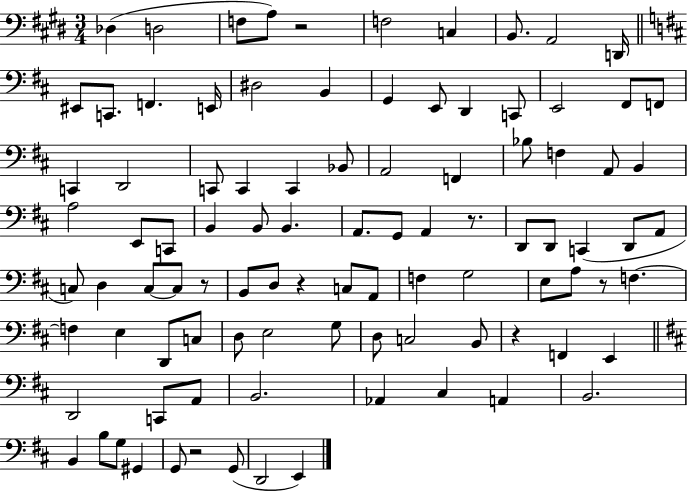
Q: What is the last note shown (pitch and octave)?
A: E2